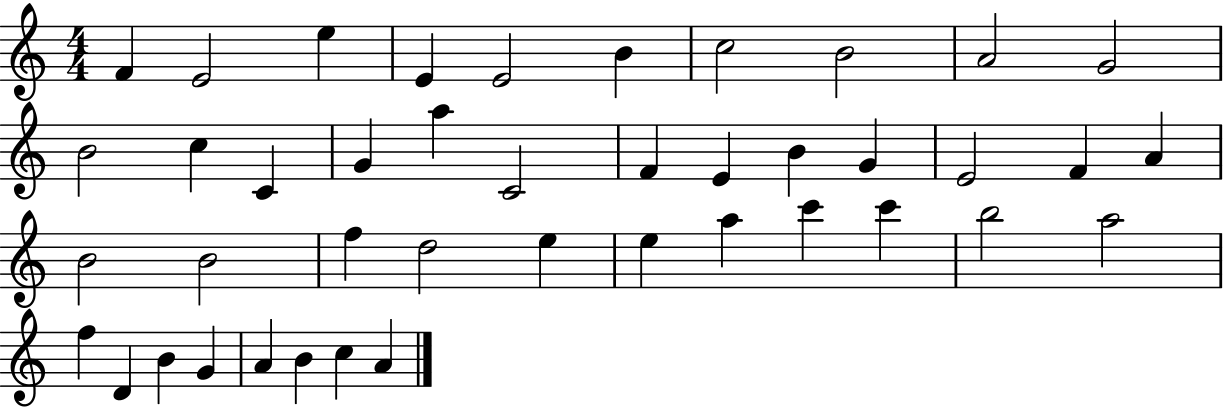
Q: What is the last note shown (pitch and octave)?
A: A4